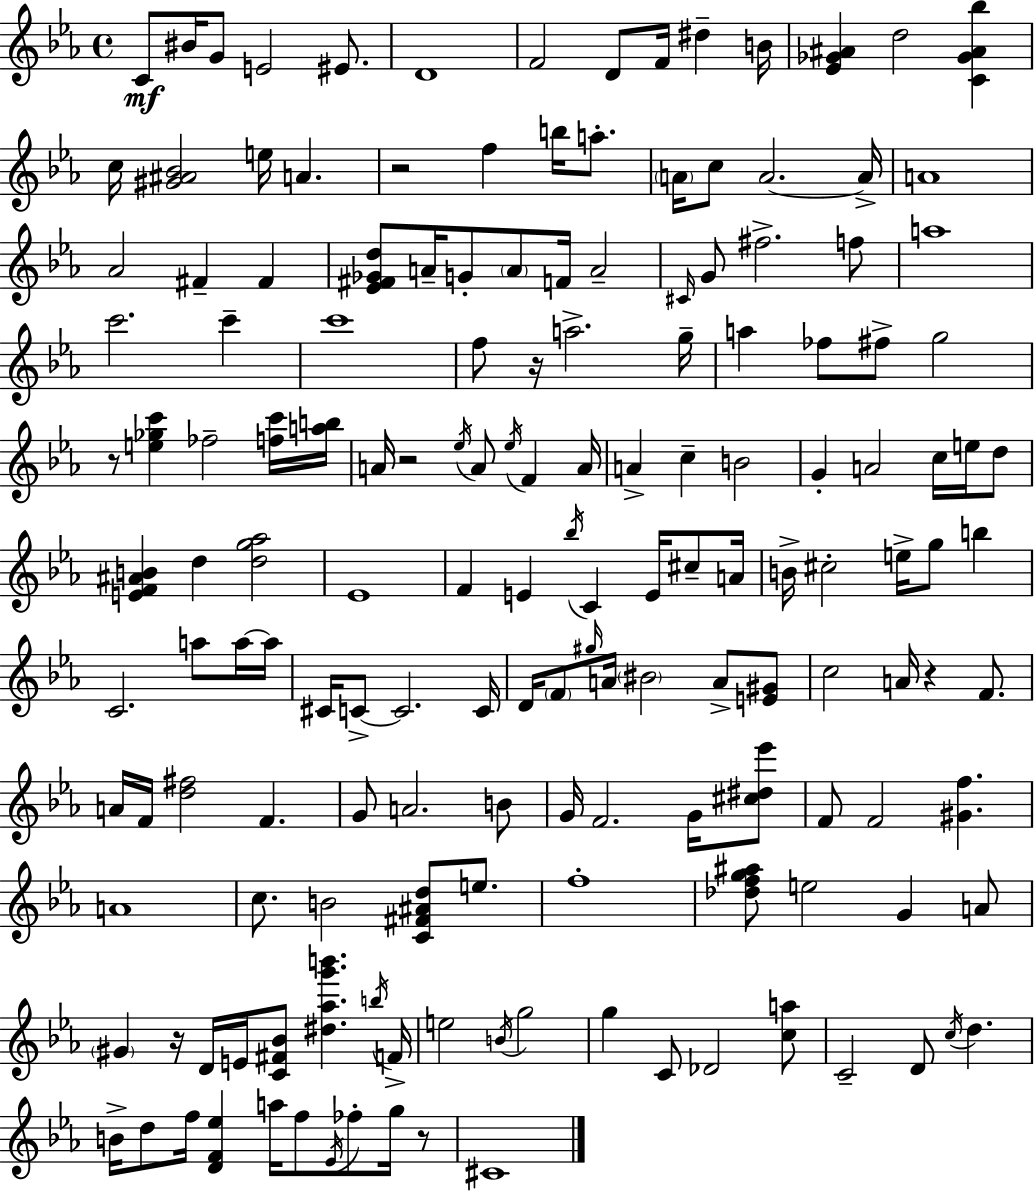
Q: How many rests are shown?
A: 7